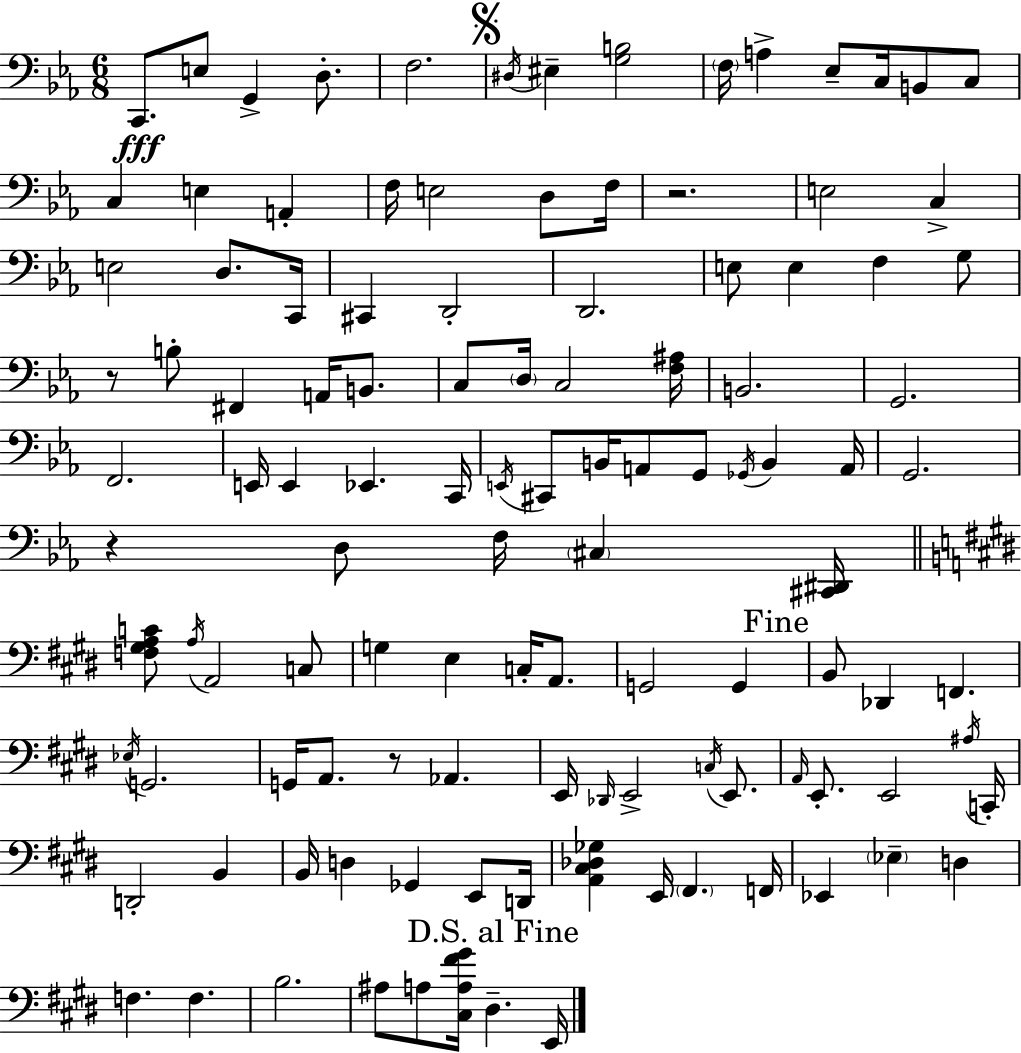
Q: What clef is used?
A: bass